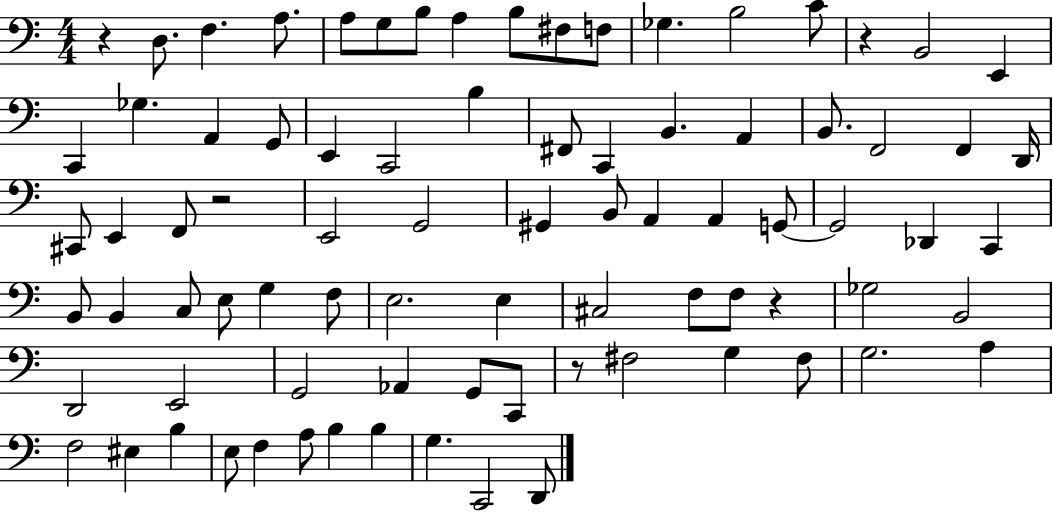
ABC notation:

X:1
T:
M:4/4
L:1/8
K:C clef=bass
z2 D,3/2 F,3 A,3/2 | A, G, B, A,2 B, ^F, =F, | _G,3 B,4 C | z2 B,,4 E,,2 |
C,,2 _G,3 A,,2 =G,, | E,,2 C,,4 B,2 | ^F,, C,,2 B,,3 A,,2 | B,,3/2 F,,4 F,,2 D,,/2 |
^C,, E,,2 F,, z4 | E,,4 G,,4 | ^G,,2 B,, A,,2 A,,2 =G,,- | G,,4 _D,,2 C,,2 |
B,, B,,2 C, E, G,2 F, | E,6 E,2 | ^C,4 F, F, z2 | _G,4 B,,4 |
D,,4 E,,4 | G,,4 _A,,2 G,, C,, | z ^F,4 G,2 ^F, | G,6 A,2 |
F,4 ^E,2 B,2 | E, F,2 A, B,2 B,2 | G,3 C,,4 D,, |]